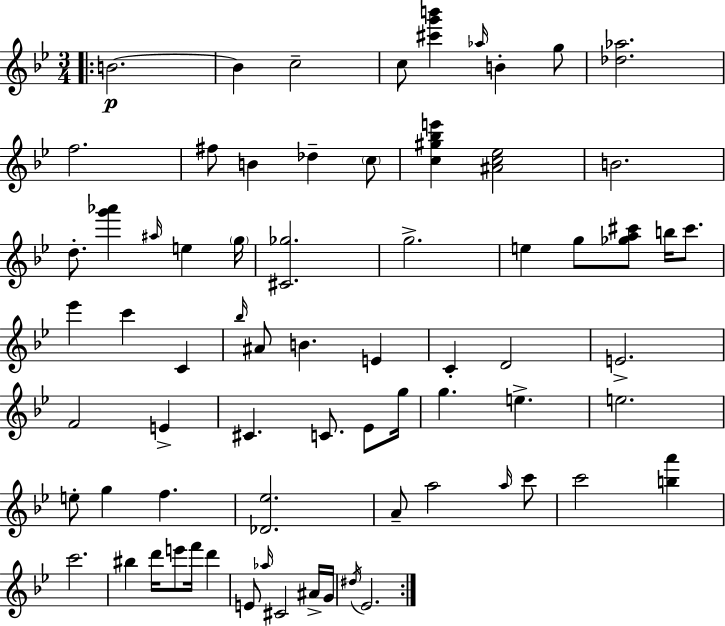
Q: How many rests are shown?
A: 0